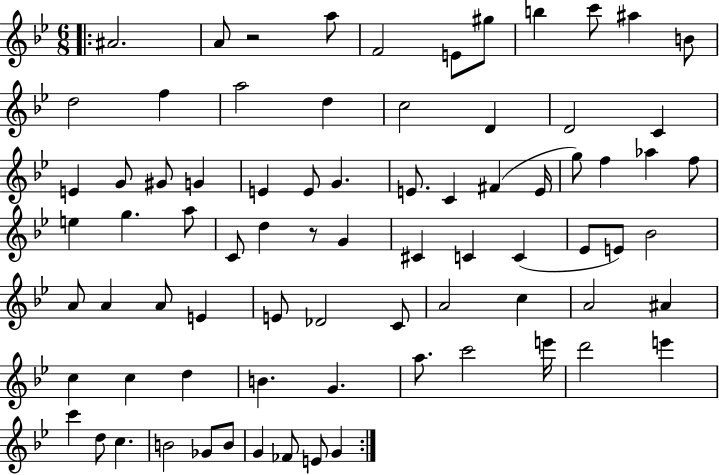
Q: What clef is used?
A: treble